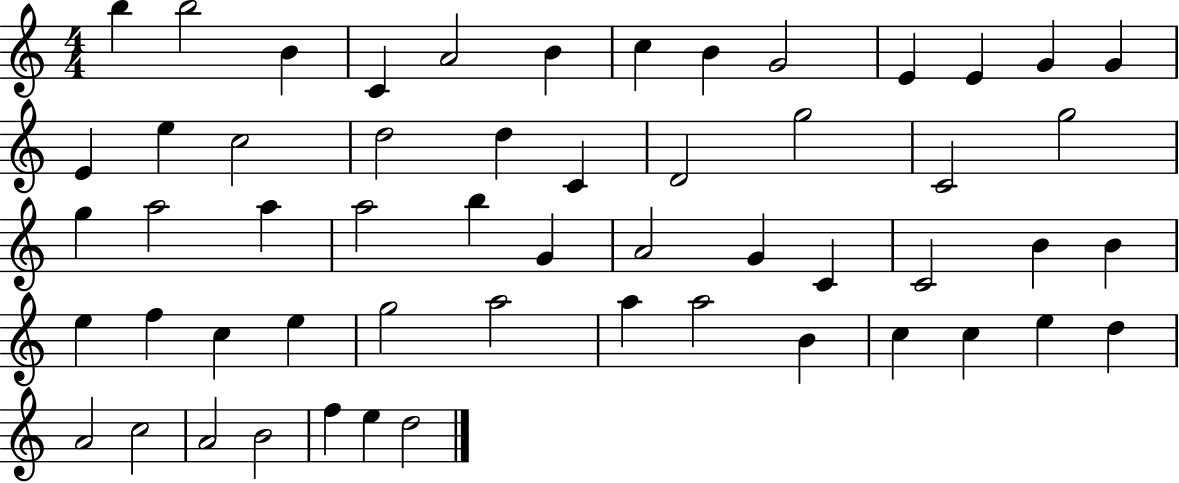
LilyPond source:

{
  \clef treble
  \numericTimeSignature
  \time 4/4
  \key c \major
  b''4 b''2 b'4 | c'4 a'2 b'4 | c''4 b'4 g'2 | e'4 e'4 g'4 g'4 | \break e'4 e''4 c''2 | d''2 d''4 c'4 | d'2 g''2 | c'2 g''2 | \break g''4 a''2 a''4 | a''2 b''4 g'4 | a'2 g'4 c'4 | c'2 b'4 b'4 | \break e''4 f''4 c''4 e''4 | g''2 a''2 | a''4 a''2 b'4 | c''4 c''4 e''4 d''4 | \break a'2 c''2 | a'2 b'2 | f''4 e''4 d''2 | \bar "|."
}